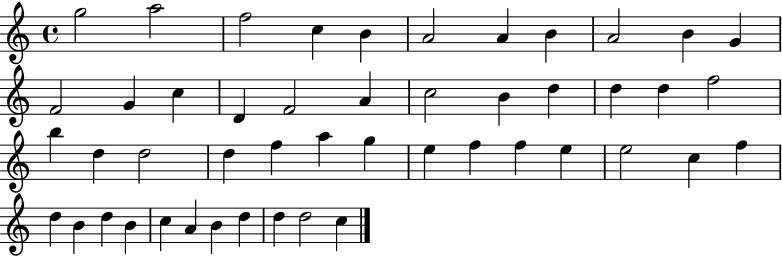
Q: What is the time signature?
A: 4/4